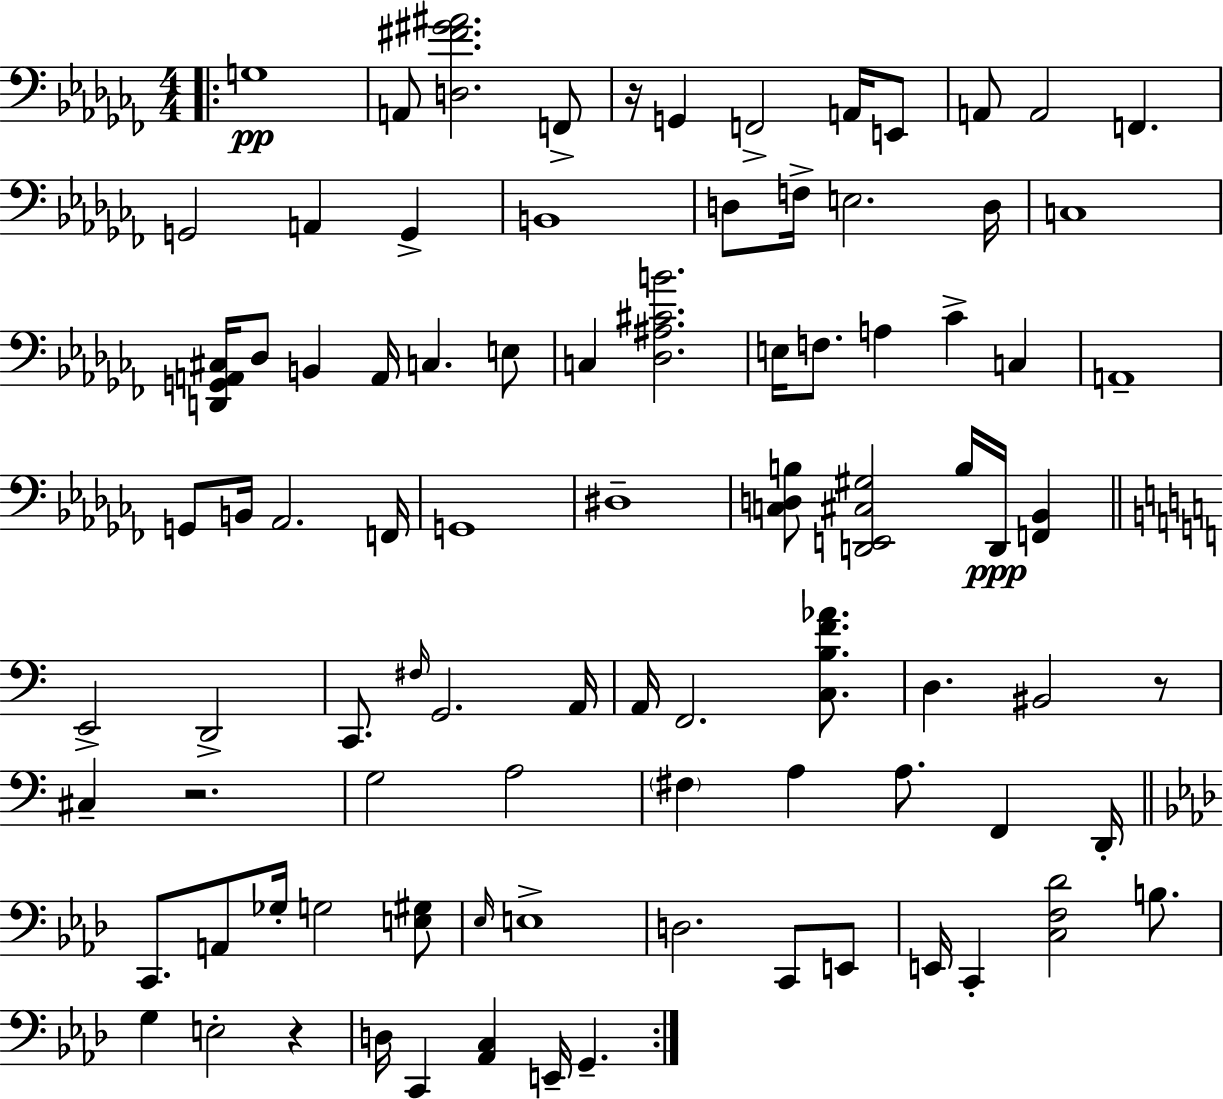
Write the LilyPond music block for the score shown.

{
  \clef bass
  \numericTimeSignature
  \time 4/4
  \key aes \minor
  \repeat volta 2 { \bar ".|:" g1\pp | a,8 <d fis' gis' ais'>2. f,8-> | r16 g,4 f,2-> a,16 e,8 | a,8 a,2 f,4. | \break g,2 a,4 g,4-> | b,1 | d8 f16-> e2. d16 | c1 | \break <d, g, a, cis>16 des8 b,4 a,16 c4. e8 | c4 <des ais cis' b'>2. | e16 f8. a4 ces'4-> c4 | a,1-- | \break g,8 b,16 aes,2. f,16 | g,1 | dis1-- | <c d b>8 <d, e, cis gis>2 b16 d,16\ppp <f, bes,>4 | \break \bar "||" \break \key a \minor e,2-> d,2-> | c,8. \grace { fis16 } g,2. a,16 | a,16 f,2. <c b f' aes'>8. | d4. bis,2 r8 | \break cis4-- r2. | g2 a2 | \parenthesize fis4 a4 a8. f,4 d,16-. | \bar "||" \break \key f \minor c,8. a,8 ges16-. g2 <e gis>8 | \grace { ees16 } e1-> | d2. c,8 e,8 | e,16 c,4-. <c f des'>2 b8. | \break g4 e2-. r4 | d16 c,4 <aes, c>4 e,16-- g,4.-- | }
}